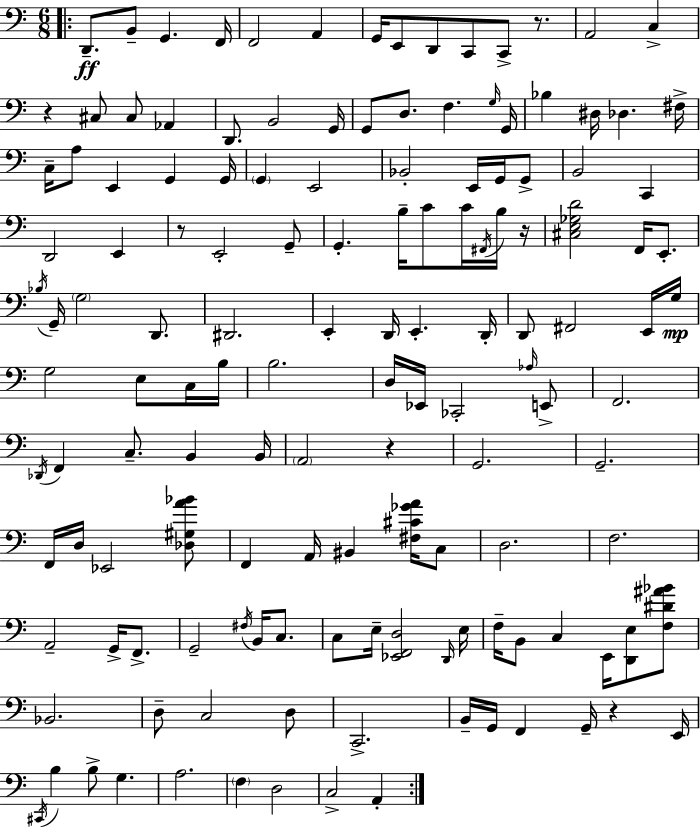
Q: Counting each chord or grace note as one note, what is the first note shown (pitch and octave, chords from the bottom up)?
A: D2